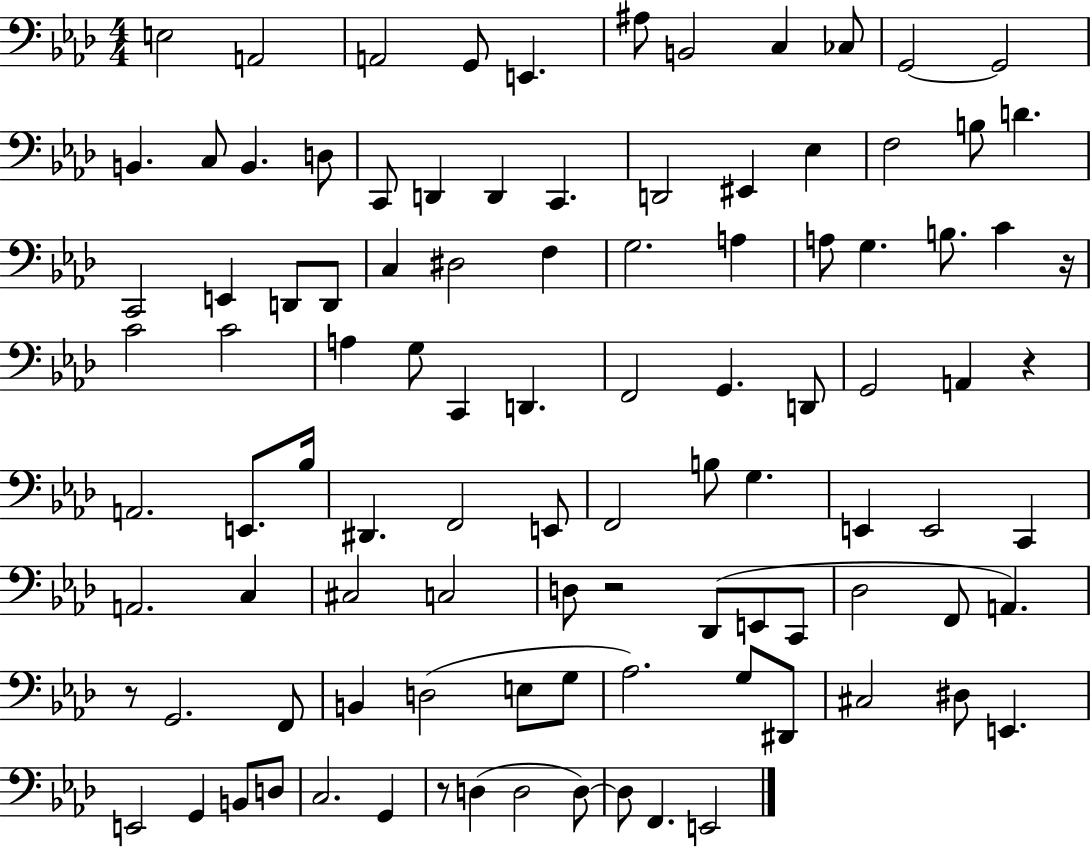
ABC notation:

X:1
T:
M:4/4
L:1/8
K:Ab clef=bass
=E,4 =A,,4 | =A,,4 G,, =E,,3 | ^A, =B,,4 C,2 _C, | G,,4- G,,4 |
=B,,3 C, =B,,3 =D, | C,, =D,,2 =D,,2 C,,3 | =D,,4 ^E,,2 _E,2 | F,4 =B, =D3 |
C,,4 =E,,2 =D,, =D,, | C,2 ^D,4 F,2 | G,6 =A,2 | =A, G,3 =B,3/2 C2 z/2 |
C4 C4 | =A,2 G, C,,2 =D,,3 | F,,4 G,,3 =D,, | G,,4 =A,,2 z2 |
=A,,6 =E,,3/2 B,/2 | ^D,,3 F,,4 =E,, | F,,4 =B, G,3 | =E,,2 =E,,4 C,,2 |
=A,,6 C,2 | ^C,4 =C,4 | =D, z4 (_D,, =E,, C,, | D,4 F,, =A,,3) |
z G,,6 F,, | =B,,2 (=D,4 =E, G, | A,6) G, ^D,, | ^C,4 ^D, =E,,3 |
=E,,4 G,,2 =B,, =D, | C,6 G,,2 | z (=D,2 =D,4 =D,-) | =D, F,,3 =E,,4 |]